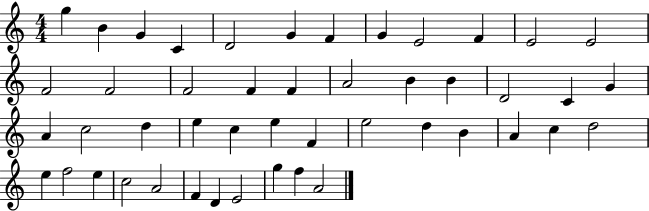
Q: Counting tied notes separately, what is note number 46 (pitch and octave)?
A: F5